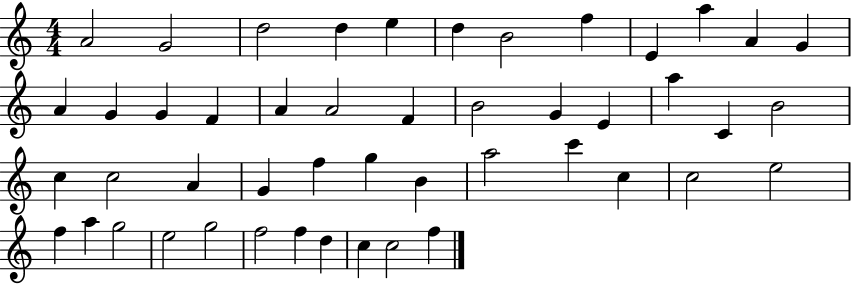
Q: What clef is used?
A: treble